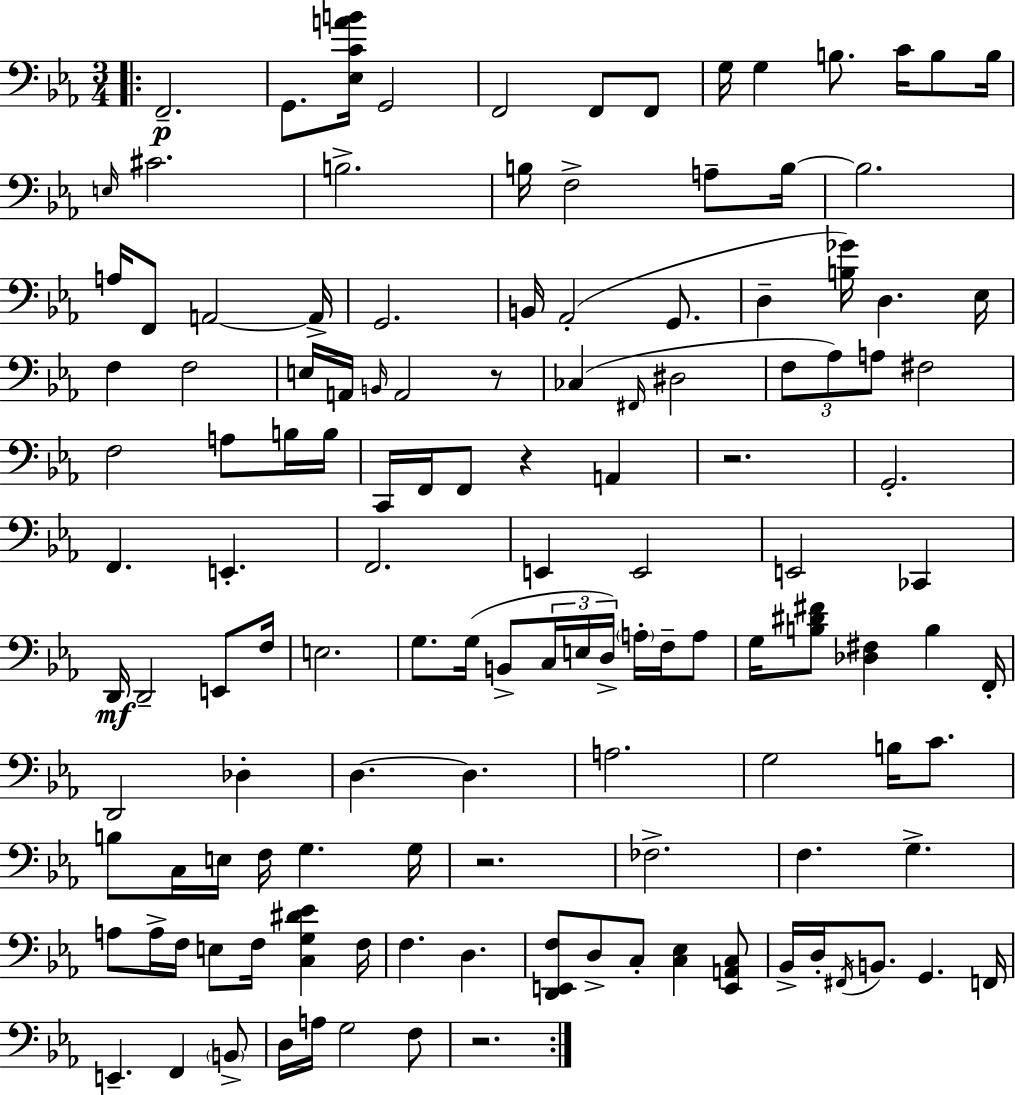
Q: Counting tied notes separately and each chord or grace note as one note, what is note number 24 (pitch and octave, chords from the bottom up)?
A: A2